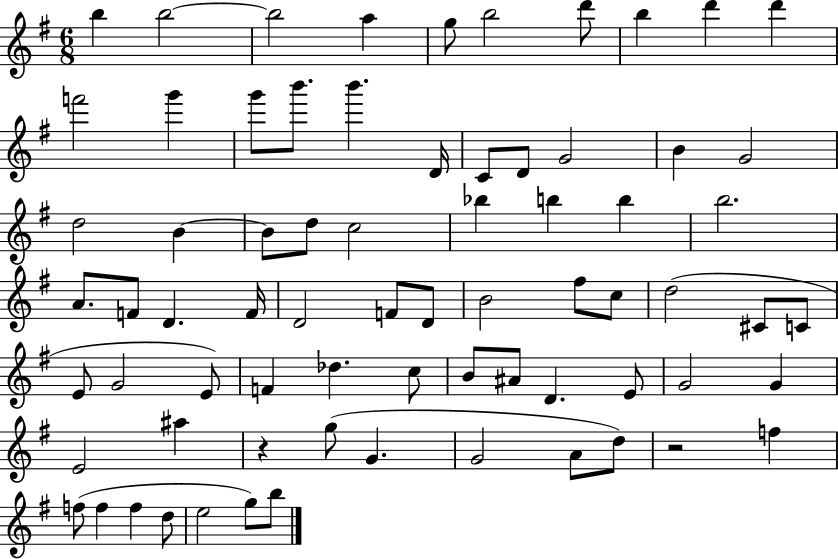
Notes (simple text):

B5/q B5/h B5/h A5/q G5/e B5/h D6/e B5/q D6/q D6/q F6/h G6/q G6/e B6/e. B6/q. D4/s C4/e D4/e G4/h B4/q G4/h D5/h B4/q B4/e D5/e C5/h Bb5/q B5/q B5/q B5/h. A4/e. F4/e D4/q. F4/s D4/h F4/e D4/e B4/h F#5/e C5/e D5/h C#4/e C4/e E4/e G4/h E4/e F4/q Db5/q. C5/e B4/e A#4/e D4/q. E4/e G4/h G4/q E4/h A#5/q R/q G5/e G4/q. G4/h A4/e D5/e R/h F5/q F5/e F5/q F5/q D5/e E5/h G5/e B5/e